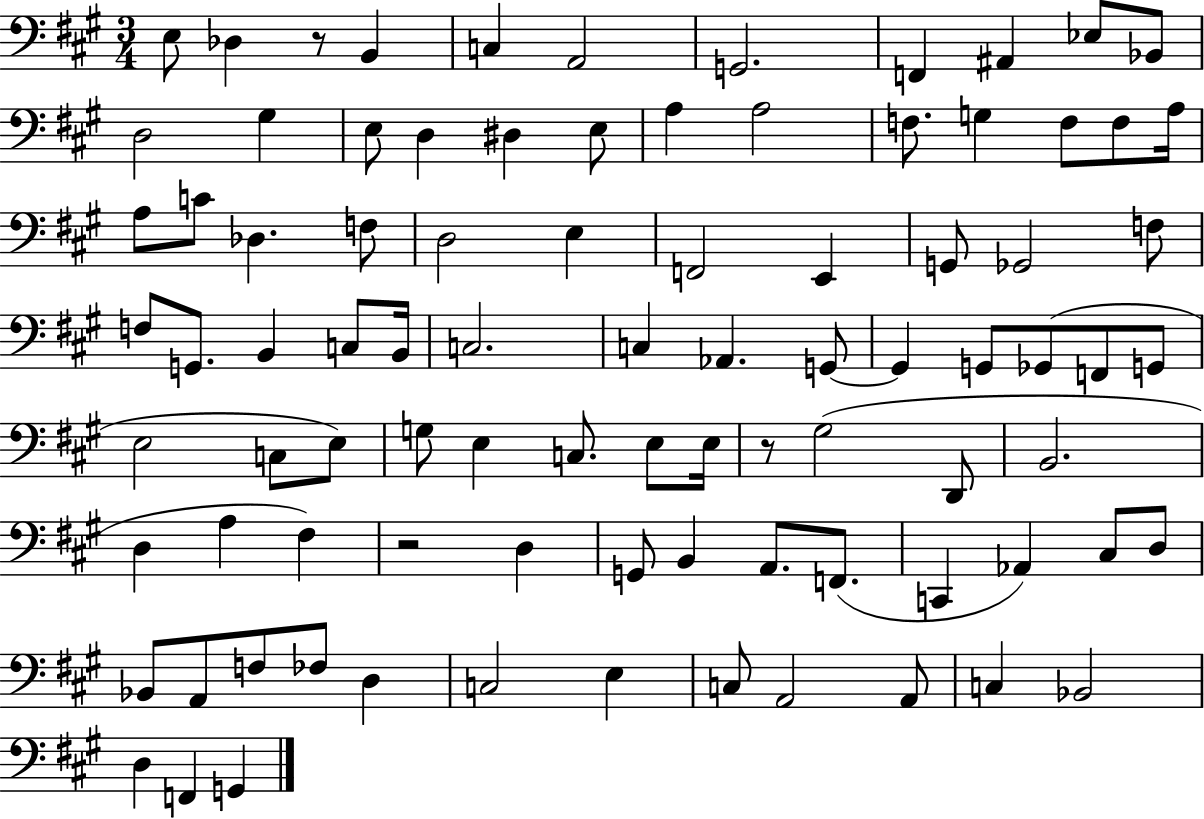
E3/e Db3/q R/e B2/q C3/q A2/h G2/h. F2/q A#2/q Eb3/e Bb2/e D3/h G#3/q E3/e D3/q D#3/q E3/e A3/q A3/h F3/e. G3/q F3/e F3/e A3/s A3/e C4/e Db3/q. F3/e D3/h E3/q F2/h E2/q G2/e Gb2/h F3/e F3/e G2/e. B2/q C3/e B2/s C3/h. C3/q Ab2/q. G2/e G2/q G2/e Gb2/e F2/e G2/e E3/h C3/e E3/e G3/e E3/q C3/e. E3/e E3/s R/e G#3/h D2/e B2/h. D3/q A3/q F#3/q R/h D3/q G2/e B2/q A2/e. F2/e. C2/q Ab2/q C#3/e D3/e Bb2/e A2/e F3/e Fb3/e D3/q C3/h E3/q C3/e A2/h A2/e C3/q Bb2/h D3/q F2/q G2/q